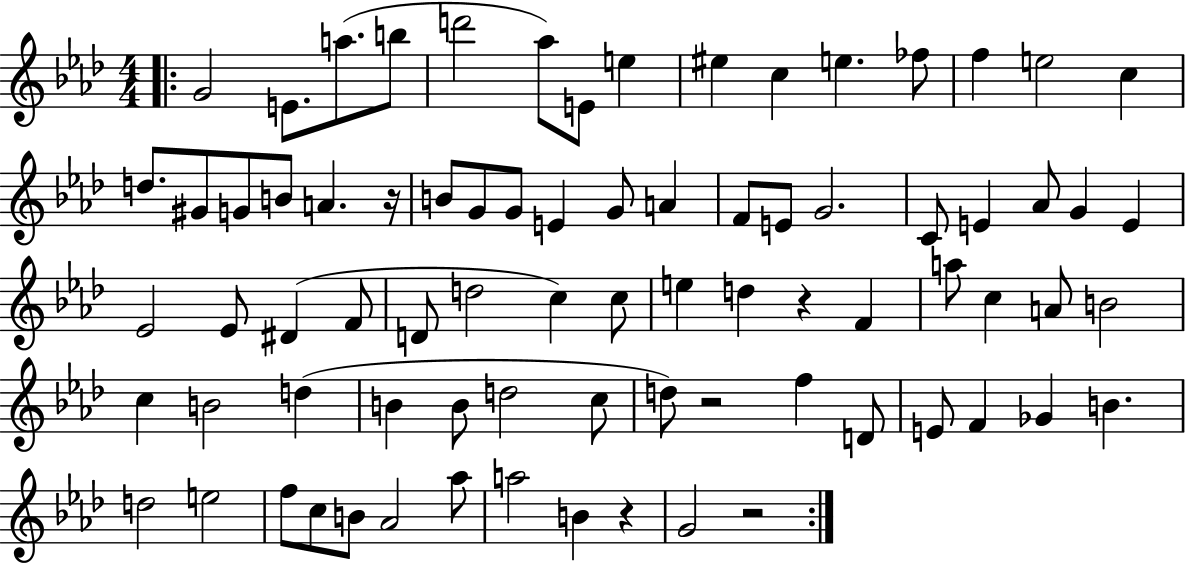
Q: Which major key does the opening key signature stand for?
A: Ab major